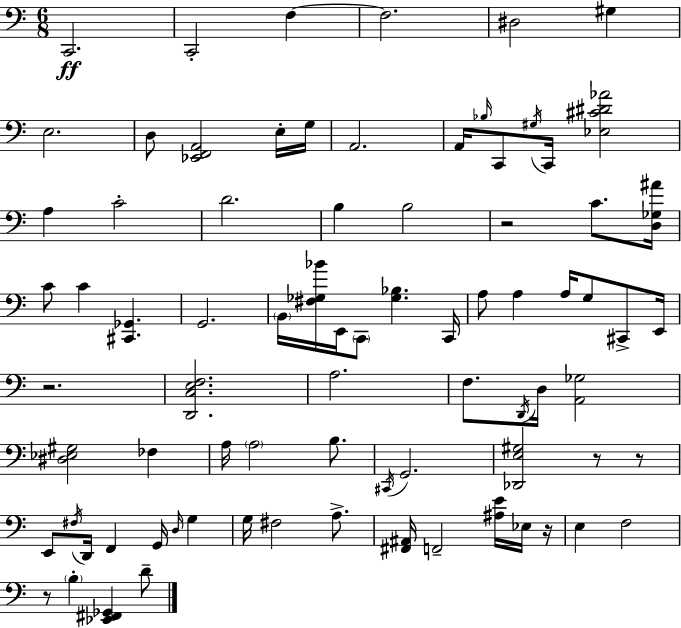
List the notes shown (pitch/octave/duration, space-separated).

C2/h. C2/h F3/q F3/h. D#3/h G#3/q E3/h. D3/e [Eb2,F2,A2]/h E3/s G3/s A2/h. A2/s {Bb3/s} C2/e {G#3/s} C2/s [Eb3,C#4,D#4,Ab4]/h A3/q C4/h D4/h. B3/q B3/h R/h C4/e. [D3,Gb3,A#4]/s C4/e C4/q [C#2,Gb2]/q. G2/h. B2/s [F#3,Gb3,Bb4]/s E2/s C2/e [Gb3,Bb3]/q. C2/s A3/e A3/q A3/s G3/e C#2/e E2/s R/h. [D2,C3,E3,F3]/h. A3/h. F3/e. {D2/s} D3/s [A2,Gb3]/h [D#3,Eb3,G#3]/h Fb3/q A3/s A3/h B3/e. {C#2/s} G2/h. [Db2,E3,G#3]/h R/e R/e E2/e {F#3/s} D2/s F2/q G2/s {D3/s} G3/q G3/s F#3/h A3/e. [F#2,A#2]/s F2/h [A#3,E4]/s Eb3/s R/s E3/q F3/h R/e B3/q [Eb2,F#2,Gb2]/q D4/e